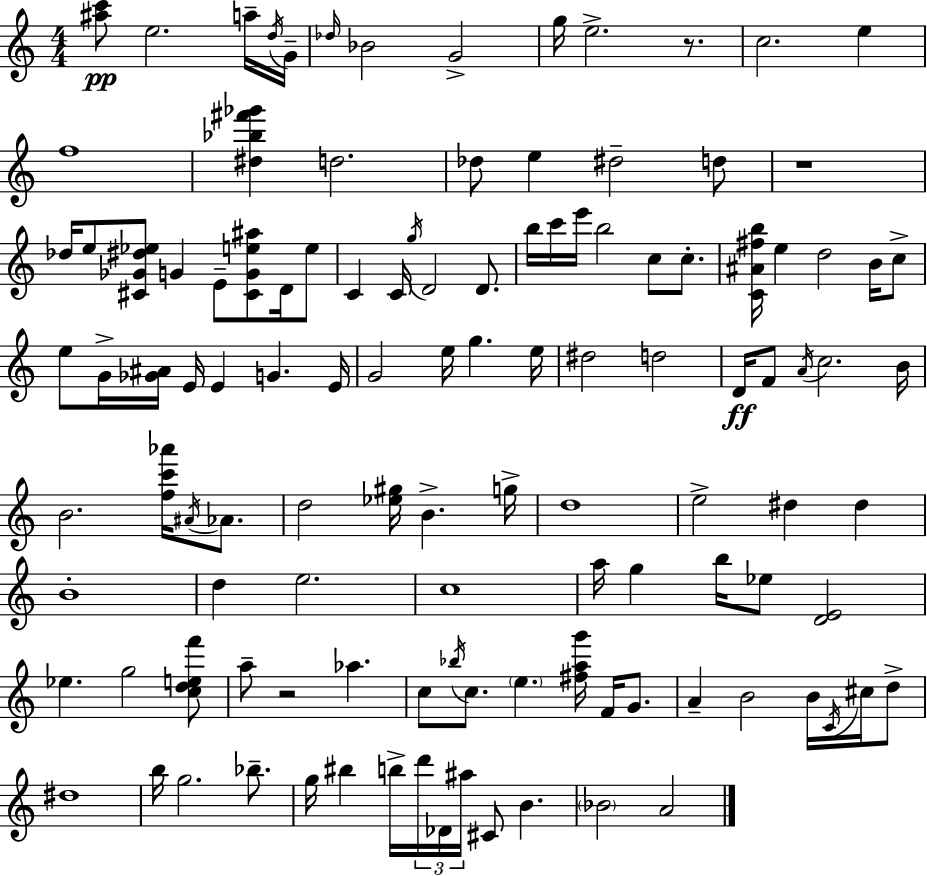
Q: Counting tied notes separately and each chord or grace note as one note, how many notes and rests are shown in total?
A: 117